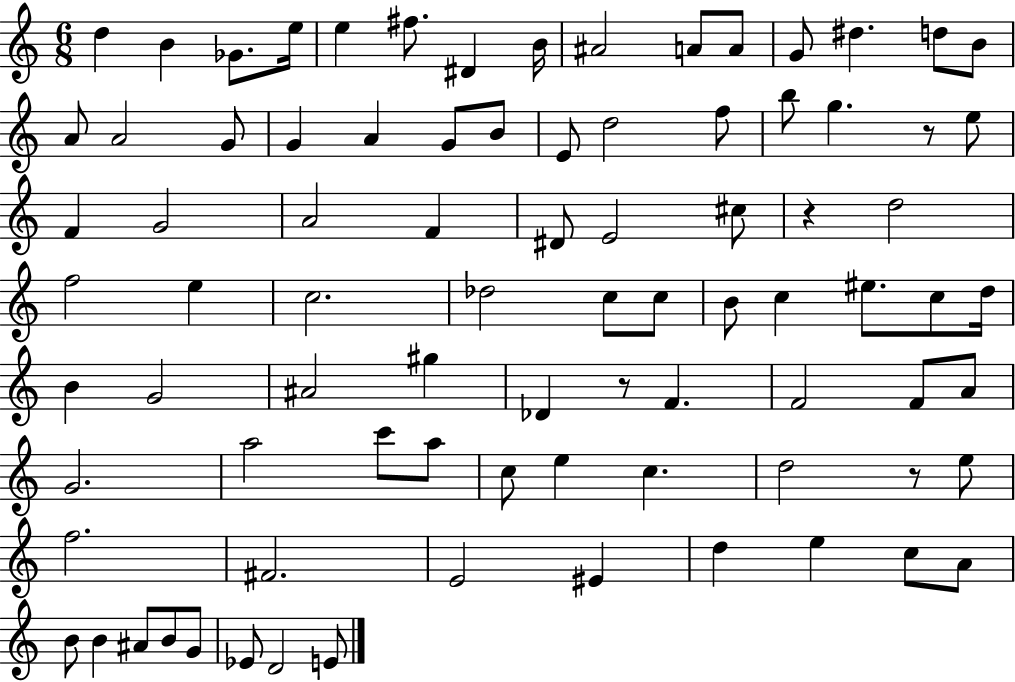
X:1
T:
M:6/8
L:1/8
K:C
d2 B2 _G3/2 e/2 | e2 ^f3/2 ^D2 B/2 | ^A4 =A =A | G ^d3 =d B |
A A4 G | G2 A2 G B | E d4 f | b g3 z e |
F2 G4 | A4 F2 | ^D E4 ^c | z2 d4 |
f4 e2 | c6 | _d4 c c | B c2 ^e3/2 c d/2 |
B2 G4 | ^A4 ^g2 | _D2 z F3 | F4 F A |
G6 | a4 c' a | c e2 c3 | d4 z e |
f6 | ^F6 | E4 ^E2 | d2 e2 c A |
B B2 ^A B G | _E D4 =E |]